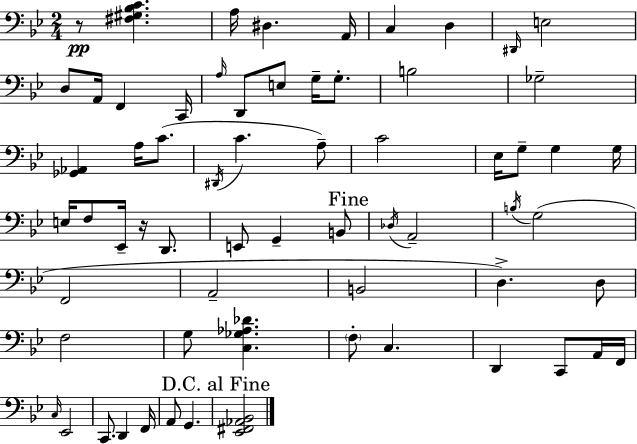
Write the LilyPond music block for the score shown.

{
  \clef bass
  \numericTimeSignature
  \time 2/4
  \key bes \major
  r8\pp <fis gis bes c'>4. | a16 dis4. a,16 | c4 d4 | \grace { dis,16 } e2 | \break d8 a,16 f,4 c,16 | \grace { a16 } d,8 e8 g16-- g8.-. | b2 | ges2-- | \break <ges, aes,>4 a16 c'8.( | \acciaccatura { dis,16 } c'4. a8--) | c'2 | ees16 g8-- g4 g16 | \break e16 f8 ees,16-- r16 d,8. | e,8 g,4-- b,8 | \once \override Score.RehearsalMark.break-visibility = #begin-of-line-invisible \once \override Score.RehearsalMark.self-alignment-X = #RIGHT \mark "Fine" \acciaccatura { des16 } a,2-- | \acciaccatura { b16 } g2( | \break f,2 | a,2-- | b,2 | d4.->) d8 | \break f2 | g8 <c ges aes des'>4. | \parenthesize f8-. c4. | d,4 c,8 a,16 f,16 | \break \grace { c16 } ees,2 | c,8. d,4 f,16 | a,8 g,4. | <ees, fis, aes, bes,>2 | \break \once \override Score.RehearsalMark.break-visibility = #begin-of-line-invisible \once \override Score.RehearsalMark.self-alignment-X = #RIGHT \mark "D.C. al Fine" \bar "|."
}